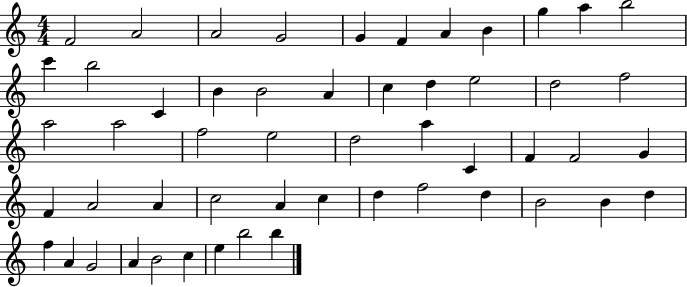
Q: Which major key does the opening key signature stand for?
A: C major